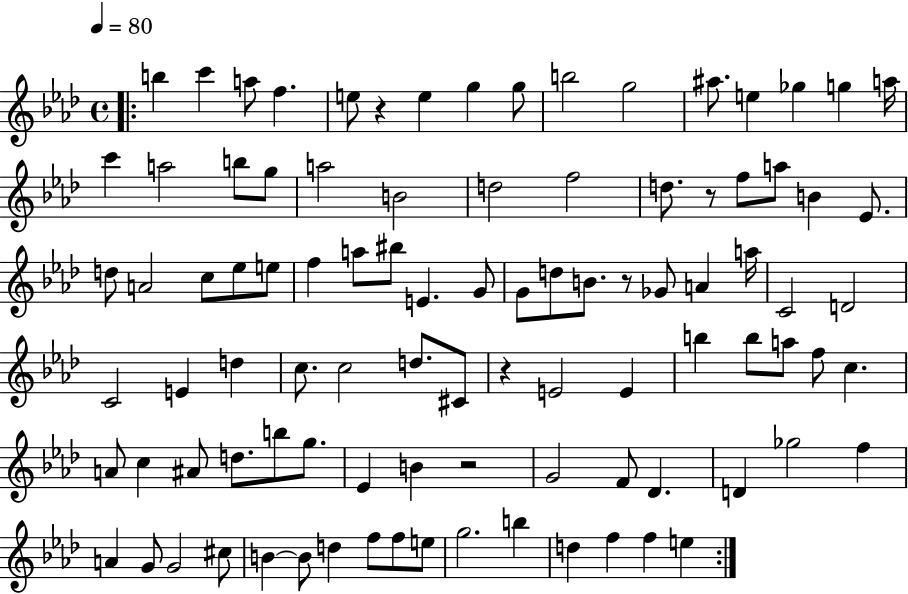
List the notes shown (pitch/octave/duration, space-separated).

B5/q C6/q A5/e F5/q. E5/e R/q E5/q G5/q G5/e B5/h G5/h A#5/e. E5/q Gb5/q G5/q A5/s C6/q A5/h B5/e G5/e A5/h B4/h D5/h F5/h D5/e. R/e F5/e A5/e B4/q Eb4/e. D5/e A4/h C5/e Eb5/e E5/e F5/q A5/e B#5/e E4/q. G4/e G4/e D5/e B4/e. R/e Gb4/e A4/q A5/s C4/h D4/h C4/h E4/q D5/q C5/e. C5/h D5/e. C#4/e R/q E4/h E4/q B5/q B5/e A5/e F5/e C5/q. A4/e C5/q A#4/e D5/e. B5/e G5/e. Eb4/q B4/q R/h G4/h F4/e Db4/q. D4/q Gb5/h F5/q A4/q G4/e G4/h C#5/e B4/q B4/e D5/q F5/e F5/e E5/e G5/h. B5/q D5/q F5/q F5/q E5/q